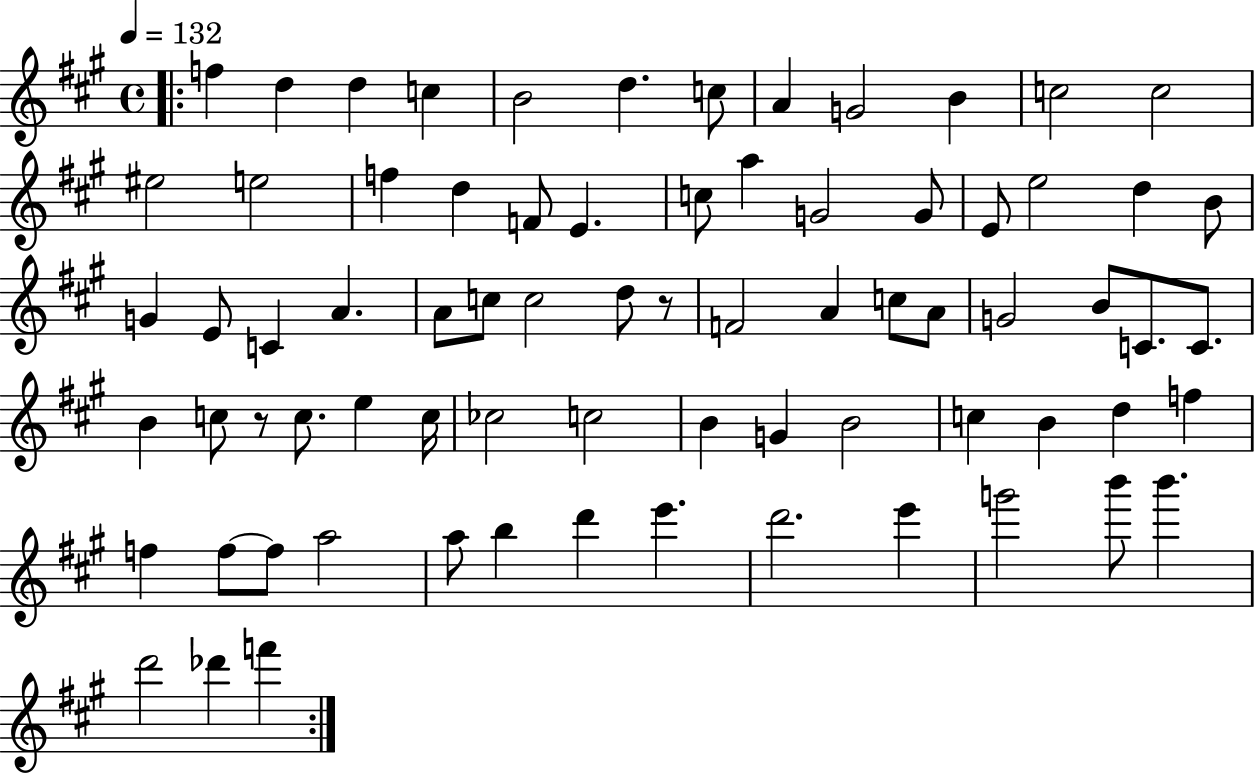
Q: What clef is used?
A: treble